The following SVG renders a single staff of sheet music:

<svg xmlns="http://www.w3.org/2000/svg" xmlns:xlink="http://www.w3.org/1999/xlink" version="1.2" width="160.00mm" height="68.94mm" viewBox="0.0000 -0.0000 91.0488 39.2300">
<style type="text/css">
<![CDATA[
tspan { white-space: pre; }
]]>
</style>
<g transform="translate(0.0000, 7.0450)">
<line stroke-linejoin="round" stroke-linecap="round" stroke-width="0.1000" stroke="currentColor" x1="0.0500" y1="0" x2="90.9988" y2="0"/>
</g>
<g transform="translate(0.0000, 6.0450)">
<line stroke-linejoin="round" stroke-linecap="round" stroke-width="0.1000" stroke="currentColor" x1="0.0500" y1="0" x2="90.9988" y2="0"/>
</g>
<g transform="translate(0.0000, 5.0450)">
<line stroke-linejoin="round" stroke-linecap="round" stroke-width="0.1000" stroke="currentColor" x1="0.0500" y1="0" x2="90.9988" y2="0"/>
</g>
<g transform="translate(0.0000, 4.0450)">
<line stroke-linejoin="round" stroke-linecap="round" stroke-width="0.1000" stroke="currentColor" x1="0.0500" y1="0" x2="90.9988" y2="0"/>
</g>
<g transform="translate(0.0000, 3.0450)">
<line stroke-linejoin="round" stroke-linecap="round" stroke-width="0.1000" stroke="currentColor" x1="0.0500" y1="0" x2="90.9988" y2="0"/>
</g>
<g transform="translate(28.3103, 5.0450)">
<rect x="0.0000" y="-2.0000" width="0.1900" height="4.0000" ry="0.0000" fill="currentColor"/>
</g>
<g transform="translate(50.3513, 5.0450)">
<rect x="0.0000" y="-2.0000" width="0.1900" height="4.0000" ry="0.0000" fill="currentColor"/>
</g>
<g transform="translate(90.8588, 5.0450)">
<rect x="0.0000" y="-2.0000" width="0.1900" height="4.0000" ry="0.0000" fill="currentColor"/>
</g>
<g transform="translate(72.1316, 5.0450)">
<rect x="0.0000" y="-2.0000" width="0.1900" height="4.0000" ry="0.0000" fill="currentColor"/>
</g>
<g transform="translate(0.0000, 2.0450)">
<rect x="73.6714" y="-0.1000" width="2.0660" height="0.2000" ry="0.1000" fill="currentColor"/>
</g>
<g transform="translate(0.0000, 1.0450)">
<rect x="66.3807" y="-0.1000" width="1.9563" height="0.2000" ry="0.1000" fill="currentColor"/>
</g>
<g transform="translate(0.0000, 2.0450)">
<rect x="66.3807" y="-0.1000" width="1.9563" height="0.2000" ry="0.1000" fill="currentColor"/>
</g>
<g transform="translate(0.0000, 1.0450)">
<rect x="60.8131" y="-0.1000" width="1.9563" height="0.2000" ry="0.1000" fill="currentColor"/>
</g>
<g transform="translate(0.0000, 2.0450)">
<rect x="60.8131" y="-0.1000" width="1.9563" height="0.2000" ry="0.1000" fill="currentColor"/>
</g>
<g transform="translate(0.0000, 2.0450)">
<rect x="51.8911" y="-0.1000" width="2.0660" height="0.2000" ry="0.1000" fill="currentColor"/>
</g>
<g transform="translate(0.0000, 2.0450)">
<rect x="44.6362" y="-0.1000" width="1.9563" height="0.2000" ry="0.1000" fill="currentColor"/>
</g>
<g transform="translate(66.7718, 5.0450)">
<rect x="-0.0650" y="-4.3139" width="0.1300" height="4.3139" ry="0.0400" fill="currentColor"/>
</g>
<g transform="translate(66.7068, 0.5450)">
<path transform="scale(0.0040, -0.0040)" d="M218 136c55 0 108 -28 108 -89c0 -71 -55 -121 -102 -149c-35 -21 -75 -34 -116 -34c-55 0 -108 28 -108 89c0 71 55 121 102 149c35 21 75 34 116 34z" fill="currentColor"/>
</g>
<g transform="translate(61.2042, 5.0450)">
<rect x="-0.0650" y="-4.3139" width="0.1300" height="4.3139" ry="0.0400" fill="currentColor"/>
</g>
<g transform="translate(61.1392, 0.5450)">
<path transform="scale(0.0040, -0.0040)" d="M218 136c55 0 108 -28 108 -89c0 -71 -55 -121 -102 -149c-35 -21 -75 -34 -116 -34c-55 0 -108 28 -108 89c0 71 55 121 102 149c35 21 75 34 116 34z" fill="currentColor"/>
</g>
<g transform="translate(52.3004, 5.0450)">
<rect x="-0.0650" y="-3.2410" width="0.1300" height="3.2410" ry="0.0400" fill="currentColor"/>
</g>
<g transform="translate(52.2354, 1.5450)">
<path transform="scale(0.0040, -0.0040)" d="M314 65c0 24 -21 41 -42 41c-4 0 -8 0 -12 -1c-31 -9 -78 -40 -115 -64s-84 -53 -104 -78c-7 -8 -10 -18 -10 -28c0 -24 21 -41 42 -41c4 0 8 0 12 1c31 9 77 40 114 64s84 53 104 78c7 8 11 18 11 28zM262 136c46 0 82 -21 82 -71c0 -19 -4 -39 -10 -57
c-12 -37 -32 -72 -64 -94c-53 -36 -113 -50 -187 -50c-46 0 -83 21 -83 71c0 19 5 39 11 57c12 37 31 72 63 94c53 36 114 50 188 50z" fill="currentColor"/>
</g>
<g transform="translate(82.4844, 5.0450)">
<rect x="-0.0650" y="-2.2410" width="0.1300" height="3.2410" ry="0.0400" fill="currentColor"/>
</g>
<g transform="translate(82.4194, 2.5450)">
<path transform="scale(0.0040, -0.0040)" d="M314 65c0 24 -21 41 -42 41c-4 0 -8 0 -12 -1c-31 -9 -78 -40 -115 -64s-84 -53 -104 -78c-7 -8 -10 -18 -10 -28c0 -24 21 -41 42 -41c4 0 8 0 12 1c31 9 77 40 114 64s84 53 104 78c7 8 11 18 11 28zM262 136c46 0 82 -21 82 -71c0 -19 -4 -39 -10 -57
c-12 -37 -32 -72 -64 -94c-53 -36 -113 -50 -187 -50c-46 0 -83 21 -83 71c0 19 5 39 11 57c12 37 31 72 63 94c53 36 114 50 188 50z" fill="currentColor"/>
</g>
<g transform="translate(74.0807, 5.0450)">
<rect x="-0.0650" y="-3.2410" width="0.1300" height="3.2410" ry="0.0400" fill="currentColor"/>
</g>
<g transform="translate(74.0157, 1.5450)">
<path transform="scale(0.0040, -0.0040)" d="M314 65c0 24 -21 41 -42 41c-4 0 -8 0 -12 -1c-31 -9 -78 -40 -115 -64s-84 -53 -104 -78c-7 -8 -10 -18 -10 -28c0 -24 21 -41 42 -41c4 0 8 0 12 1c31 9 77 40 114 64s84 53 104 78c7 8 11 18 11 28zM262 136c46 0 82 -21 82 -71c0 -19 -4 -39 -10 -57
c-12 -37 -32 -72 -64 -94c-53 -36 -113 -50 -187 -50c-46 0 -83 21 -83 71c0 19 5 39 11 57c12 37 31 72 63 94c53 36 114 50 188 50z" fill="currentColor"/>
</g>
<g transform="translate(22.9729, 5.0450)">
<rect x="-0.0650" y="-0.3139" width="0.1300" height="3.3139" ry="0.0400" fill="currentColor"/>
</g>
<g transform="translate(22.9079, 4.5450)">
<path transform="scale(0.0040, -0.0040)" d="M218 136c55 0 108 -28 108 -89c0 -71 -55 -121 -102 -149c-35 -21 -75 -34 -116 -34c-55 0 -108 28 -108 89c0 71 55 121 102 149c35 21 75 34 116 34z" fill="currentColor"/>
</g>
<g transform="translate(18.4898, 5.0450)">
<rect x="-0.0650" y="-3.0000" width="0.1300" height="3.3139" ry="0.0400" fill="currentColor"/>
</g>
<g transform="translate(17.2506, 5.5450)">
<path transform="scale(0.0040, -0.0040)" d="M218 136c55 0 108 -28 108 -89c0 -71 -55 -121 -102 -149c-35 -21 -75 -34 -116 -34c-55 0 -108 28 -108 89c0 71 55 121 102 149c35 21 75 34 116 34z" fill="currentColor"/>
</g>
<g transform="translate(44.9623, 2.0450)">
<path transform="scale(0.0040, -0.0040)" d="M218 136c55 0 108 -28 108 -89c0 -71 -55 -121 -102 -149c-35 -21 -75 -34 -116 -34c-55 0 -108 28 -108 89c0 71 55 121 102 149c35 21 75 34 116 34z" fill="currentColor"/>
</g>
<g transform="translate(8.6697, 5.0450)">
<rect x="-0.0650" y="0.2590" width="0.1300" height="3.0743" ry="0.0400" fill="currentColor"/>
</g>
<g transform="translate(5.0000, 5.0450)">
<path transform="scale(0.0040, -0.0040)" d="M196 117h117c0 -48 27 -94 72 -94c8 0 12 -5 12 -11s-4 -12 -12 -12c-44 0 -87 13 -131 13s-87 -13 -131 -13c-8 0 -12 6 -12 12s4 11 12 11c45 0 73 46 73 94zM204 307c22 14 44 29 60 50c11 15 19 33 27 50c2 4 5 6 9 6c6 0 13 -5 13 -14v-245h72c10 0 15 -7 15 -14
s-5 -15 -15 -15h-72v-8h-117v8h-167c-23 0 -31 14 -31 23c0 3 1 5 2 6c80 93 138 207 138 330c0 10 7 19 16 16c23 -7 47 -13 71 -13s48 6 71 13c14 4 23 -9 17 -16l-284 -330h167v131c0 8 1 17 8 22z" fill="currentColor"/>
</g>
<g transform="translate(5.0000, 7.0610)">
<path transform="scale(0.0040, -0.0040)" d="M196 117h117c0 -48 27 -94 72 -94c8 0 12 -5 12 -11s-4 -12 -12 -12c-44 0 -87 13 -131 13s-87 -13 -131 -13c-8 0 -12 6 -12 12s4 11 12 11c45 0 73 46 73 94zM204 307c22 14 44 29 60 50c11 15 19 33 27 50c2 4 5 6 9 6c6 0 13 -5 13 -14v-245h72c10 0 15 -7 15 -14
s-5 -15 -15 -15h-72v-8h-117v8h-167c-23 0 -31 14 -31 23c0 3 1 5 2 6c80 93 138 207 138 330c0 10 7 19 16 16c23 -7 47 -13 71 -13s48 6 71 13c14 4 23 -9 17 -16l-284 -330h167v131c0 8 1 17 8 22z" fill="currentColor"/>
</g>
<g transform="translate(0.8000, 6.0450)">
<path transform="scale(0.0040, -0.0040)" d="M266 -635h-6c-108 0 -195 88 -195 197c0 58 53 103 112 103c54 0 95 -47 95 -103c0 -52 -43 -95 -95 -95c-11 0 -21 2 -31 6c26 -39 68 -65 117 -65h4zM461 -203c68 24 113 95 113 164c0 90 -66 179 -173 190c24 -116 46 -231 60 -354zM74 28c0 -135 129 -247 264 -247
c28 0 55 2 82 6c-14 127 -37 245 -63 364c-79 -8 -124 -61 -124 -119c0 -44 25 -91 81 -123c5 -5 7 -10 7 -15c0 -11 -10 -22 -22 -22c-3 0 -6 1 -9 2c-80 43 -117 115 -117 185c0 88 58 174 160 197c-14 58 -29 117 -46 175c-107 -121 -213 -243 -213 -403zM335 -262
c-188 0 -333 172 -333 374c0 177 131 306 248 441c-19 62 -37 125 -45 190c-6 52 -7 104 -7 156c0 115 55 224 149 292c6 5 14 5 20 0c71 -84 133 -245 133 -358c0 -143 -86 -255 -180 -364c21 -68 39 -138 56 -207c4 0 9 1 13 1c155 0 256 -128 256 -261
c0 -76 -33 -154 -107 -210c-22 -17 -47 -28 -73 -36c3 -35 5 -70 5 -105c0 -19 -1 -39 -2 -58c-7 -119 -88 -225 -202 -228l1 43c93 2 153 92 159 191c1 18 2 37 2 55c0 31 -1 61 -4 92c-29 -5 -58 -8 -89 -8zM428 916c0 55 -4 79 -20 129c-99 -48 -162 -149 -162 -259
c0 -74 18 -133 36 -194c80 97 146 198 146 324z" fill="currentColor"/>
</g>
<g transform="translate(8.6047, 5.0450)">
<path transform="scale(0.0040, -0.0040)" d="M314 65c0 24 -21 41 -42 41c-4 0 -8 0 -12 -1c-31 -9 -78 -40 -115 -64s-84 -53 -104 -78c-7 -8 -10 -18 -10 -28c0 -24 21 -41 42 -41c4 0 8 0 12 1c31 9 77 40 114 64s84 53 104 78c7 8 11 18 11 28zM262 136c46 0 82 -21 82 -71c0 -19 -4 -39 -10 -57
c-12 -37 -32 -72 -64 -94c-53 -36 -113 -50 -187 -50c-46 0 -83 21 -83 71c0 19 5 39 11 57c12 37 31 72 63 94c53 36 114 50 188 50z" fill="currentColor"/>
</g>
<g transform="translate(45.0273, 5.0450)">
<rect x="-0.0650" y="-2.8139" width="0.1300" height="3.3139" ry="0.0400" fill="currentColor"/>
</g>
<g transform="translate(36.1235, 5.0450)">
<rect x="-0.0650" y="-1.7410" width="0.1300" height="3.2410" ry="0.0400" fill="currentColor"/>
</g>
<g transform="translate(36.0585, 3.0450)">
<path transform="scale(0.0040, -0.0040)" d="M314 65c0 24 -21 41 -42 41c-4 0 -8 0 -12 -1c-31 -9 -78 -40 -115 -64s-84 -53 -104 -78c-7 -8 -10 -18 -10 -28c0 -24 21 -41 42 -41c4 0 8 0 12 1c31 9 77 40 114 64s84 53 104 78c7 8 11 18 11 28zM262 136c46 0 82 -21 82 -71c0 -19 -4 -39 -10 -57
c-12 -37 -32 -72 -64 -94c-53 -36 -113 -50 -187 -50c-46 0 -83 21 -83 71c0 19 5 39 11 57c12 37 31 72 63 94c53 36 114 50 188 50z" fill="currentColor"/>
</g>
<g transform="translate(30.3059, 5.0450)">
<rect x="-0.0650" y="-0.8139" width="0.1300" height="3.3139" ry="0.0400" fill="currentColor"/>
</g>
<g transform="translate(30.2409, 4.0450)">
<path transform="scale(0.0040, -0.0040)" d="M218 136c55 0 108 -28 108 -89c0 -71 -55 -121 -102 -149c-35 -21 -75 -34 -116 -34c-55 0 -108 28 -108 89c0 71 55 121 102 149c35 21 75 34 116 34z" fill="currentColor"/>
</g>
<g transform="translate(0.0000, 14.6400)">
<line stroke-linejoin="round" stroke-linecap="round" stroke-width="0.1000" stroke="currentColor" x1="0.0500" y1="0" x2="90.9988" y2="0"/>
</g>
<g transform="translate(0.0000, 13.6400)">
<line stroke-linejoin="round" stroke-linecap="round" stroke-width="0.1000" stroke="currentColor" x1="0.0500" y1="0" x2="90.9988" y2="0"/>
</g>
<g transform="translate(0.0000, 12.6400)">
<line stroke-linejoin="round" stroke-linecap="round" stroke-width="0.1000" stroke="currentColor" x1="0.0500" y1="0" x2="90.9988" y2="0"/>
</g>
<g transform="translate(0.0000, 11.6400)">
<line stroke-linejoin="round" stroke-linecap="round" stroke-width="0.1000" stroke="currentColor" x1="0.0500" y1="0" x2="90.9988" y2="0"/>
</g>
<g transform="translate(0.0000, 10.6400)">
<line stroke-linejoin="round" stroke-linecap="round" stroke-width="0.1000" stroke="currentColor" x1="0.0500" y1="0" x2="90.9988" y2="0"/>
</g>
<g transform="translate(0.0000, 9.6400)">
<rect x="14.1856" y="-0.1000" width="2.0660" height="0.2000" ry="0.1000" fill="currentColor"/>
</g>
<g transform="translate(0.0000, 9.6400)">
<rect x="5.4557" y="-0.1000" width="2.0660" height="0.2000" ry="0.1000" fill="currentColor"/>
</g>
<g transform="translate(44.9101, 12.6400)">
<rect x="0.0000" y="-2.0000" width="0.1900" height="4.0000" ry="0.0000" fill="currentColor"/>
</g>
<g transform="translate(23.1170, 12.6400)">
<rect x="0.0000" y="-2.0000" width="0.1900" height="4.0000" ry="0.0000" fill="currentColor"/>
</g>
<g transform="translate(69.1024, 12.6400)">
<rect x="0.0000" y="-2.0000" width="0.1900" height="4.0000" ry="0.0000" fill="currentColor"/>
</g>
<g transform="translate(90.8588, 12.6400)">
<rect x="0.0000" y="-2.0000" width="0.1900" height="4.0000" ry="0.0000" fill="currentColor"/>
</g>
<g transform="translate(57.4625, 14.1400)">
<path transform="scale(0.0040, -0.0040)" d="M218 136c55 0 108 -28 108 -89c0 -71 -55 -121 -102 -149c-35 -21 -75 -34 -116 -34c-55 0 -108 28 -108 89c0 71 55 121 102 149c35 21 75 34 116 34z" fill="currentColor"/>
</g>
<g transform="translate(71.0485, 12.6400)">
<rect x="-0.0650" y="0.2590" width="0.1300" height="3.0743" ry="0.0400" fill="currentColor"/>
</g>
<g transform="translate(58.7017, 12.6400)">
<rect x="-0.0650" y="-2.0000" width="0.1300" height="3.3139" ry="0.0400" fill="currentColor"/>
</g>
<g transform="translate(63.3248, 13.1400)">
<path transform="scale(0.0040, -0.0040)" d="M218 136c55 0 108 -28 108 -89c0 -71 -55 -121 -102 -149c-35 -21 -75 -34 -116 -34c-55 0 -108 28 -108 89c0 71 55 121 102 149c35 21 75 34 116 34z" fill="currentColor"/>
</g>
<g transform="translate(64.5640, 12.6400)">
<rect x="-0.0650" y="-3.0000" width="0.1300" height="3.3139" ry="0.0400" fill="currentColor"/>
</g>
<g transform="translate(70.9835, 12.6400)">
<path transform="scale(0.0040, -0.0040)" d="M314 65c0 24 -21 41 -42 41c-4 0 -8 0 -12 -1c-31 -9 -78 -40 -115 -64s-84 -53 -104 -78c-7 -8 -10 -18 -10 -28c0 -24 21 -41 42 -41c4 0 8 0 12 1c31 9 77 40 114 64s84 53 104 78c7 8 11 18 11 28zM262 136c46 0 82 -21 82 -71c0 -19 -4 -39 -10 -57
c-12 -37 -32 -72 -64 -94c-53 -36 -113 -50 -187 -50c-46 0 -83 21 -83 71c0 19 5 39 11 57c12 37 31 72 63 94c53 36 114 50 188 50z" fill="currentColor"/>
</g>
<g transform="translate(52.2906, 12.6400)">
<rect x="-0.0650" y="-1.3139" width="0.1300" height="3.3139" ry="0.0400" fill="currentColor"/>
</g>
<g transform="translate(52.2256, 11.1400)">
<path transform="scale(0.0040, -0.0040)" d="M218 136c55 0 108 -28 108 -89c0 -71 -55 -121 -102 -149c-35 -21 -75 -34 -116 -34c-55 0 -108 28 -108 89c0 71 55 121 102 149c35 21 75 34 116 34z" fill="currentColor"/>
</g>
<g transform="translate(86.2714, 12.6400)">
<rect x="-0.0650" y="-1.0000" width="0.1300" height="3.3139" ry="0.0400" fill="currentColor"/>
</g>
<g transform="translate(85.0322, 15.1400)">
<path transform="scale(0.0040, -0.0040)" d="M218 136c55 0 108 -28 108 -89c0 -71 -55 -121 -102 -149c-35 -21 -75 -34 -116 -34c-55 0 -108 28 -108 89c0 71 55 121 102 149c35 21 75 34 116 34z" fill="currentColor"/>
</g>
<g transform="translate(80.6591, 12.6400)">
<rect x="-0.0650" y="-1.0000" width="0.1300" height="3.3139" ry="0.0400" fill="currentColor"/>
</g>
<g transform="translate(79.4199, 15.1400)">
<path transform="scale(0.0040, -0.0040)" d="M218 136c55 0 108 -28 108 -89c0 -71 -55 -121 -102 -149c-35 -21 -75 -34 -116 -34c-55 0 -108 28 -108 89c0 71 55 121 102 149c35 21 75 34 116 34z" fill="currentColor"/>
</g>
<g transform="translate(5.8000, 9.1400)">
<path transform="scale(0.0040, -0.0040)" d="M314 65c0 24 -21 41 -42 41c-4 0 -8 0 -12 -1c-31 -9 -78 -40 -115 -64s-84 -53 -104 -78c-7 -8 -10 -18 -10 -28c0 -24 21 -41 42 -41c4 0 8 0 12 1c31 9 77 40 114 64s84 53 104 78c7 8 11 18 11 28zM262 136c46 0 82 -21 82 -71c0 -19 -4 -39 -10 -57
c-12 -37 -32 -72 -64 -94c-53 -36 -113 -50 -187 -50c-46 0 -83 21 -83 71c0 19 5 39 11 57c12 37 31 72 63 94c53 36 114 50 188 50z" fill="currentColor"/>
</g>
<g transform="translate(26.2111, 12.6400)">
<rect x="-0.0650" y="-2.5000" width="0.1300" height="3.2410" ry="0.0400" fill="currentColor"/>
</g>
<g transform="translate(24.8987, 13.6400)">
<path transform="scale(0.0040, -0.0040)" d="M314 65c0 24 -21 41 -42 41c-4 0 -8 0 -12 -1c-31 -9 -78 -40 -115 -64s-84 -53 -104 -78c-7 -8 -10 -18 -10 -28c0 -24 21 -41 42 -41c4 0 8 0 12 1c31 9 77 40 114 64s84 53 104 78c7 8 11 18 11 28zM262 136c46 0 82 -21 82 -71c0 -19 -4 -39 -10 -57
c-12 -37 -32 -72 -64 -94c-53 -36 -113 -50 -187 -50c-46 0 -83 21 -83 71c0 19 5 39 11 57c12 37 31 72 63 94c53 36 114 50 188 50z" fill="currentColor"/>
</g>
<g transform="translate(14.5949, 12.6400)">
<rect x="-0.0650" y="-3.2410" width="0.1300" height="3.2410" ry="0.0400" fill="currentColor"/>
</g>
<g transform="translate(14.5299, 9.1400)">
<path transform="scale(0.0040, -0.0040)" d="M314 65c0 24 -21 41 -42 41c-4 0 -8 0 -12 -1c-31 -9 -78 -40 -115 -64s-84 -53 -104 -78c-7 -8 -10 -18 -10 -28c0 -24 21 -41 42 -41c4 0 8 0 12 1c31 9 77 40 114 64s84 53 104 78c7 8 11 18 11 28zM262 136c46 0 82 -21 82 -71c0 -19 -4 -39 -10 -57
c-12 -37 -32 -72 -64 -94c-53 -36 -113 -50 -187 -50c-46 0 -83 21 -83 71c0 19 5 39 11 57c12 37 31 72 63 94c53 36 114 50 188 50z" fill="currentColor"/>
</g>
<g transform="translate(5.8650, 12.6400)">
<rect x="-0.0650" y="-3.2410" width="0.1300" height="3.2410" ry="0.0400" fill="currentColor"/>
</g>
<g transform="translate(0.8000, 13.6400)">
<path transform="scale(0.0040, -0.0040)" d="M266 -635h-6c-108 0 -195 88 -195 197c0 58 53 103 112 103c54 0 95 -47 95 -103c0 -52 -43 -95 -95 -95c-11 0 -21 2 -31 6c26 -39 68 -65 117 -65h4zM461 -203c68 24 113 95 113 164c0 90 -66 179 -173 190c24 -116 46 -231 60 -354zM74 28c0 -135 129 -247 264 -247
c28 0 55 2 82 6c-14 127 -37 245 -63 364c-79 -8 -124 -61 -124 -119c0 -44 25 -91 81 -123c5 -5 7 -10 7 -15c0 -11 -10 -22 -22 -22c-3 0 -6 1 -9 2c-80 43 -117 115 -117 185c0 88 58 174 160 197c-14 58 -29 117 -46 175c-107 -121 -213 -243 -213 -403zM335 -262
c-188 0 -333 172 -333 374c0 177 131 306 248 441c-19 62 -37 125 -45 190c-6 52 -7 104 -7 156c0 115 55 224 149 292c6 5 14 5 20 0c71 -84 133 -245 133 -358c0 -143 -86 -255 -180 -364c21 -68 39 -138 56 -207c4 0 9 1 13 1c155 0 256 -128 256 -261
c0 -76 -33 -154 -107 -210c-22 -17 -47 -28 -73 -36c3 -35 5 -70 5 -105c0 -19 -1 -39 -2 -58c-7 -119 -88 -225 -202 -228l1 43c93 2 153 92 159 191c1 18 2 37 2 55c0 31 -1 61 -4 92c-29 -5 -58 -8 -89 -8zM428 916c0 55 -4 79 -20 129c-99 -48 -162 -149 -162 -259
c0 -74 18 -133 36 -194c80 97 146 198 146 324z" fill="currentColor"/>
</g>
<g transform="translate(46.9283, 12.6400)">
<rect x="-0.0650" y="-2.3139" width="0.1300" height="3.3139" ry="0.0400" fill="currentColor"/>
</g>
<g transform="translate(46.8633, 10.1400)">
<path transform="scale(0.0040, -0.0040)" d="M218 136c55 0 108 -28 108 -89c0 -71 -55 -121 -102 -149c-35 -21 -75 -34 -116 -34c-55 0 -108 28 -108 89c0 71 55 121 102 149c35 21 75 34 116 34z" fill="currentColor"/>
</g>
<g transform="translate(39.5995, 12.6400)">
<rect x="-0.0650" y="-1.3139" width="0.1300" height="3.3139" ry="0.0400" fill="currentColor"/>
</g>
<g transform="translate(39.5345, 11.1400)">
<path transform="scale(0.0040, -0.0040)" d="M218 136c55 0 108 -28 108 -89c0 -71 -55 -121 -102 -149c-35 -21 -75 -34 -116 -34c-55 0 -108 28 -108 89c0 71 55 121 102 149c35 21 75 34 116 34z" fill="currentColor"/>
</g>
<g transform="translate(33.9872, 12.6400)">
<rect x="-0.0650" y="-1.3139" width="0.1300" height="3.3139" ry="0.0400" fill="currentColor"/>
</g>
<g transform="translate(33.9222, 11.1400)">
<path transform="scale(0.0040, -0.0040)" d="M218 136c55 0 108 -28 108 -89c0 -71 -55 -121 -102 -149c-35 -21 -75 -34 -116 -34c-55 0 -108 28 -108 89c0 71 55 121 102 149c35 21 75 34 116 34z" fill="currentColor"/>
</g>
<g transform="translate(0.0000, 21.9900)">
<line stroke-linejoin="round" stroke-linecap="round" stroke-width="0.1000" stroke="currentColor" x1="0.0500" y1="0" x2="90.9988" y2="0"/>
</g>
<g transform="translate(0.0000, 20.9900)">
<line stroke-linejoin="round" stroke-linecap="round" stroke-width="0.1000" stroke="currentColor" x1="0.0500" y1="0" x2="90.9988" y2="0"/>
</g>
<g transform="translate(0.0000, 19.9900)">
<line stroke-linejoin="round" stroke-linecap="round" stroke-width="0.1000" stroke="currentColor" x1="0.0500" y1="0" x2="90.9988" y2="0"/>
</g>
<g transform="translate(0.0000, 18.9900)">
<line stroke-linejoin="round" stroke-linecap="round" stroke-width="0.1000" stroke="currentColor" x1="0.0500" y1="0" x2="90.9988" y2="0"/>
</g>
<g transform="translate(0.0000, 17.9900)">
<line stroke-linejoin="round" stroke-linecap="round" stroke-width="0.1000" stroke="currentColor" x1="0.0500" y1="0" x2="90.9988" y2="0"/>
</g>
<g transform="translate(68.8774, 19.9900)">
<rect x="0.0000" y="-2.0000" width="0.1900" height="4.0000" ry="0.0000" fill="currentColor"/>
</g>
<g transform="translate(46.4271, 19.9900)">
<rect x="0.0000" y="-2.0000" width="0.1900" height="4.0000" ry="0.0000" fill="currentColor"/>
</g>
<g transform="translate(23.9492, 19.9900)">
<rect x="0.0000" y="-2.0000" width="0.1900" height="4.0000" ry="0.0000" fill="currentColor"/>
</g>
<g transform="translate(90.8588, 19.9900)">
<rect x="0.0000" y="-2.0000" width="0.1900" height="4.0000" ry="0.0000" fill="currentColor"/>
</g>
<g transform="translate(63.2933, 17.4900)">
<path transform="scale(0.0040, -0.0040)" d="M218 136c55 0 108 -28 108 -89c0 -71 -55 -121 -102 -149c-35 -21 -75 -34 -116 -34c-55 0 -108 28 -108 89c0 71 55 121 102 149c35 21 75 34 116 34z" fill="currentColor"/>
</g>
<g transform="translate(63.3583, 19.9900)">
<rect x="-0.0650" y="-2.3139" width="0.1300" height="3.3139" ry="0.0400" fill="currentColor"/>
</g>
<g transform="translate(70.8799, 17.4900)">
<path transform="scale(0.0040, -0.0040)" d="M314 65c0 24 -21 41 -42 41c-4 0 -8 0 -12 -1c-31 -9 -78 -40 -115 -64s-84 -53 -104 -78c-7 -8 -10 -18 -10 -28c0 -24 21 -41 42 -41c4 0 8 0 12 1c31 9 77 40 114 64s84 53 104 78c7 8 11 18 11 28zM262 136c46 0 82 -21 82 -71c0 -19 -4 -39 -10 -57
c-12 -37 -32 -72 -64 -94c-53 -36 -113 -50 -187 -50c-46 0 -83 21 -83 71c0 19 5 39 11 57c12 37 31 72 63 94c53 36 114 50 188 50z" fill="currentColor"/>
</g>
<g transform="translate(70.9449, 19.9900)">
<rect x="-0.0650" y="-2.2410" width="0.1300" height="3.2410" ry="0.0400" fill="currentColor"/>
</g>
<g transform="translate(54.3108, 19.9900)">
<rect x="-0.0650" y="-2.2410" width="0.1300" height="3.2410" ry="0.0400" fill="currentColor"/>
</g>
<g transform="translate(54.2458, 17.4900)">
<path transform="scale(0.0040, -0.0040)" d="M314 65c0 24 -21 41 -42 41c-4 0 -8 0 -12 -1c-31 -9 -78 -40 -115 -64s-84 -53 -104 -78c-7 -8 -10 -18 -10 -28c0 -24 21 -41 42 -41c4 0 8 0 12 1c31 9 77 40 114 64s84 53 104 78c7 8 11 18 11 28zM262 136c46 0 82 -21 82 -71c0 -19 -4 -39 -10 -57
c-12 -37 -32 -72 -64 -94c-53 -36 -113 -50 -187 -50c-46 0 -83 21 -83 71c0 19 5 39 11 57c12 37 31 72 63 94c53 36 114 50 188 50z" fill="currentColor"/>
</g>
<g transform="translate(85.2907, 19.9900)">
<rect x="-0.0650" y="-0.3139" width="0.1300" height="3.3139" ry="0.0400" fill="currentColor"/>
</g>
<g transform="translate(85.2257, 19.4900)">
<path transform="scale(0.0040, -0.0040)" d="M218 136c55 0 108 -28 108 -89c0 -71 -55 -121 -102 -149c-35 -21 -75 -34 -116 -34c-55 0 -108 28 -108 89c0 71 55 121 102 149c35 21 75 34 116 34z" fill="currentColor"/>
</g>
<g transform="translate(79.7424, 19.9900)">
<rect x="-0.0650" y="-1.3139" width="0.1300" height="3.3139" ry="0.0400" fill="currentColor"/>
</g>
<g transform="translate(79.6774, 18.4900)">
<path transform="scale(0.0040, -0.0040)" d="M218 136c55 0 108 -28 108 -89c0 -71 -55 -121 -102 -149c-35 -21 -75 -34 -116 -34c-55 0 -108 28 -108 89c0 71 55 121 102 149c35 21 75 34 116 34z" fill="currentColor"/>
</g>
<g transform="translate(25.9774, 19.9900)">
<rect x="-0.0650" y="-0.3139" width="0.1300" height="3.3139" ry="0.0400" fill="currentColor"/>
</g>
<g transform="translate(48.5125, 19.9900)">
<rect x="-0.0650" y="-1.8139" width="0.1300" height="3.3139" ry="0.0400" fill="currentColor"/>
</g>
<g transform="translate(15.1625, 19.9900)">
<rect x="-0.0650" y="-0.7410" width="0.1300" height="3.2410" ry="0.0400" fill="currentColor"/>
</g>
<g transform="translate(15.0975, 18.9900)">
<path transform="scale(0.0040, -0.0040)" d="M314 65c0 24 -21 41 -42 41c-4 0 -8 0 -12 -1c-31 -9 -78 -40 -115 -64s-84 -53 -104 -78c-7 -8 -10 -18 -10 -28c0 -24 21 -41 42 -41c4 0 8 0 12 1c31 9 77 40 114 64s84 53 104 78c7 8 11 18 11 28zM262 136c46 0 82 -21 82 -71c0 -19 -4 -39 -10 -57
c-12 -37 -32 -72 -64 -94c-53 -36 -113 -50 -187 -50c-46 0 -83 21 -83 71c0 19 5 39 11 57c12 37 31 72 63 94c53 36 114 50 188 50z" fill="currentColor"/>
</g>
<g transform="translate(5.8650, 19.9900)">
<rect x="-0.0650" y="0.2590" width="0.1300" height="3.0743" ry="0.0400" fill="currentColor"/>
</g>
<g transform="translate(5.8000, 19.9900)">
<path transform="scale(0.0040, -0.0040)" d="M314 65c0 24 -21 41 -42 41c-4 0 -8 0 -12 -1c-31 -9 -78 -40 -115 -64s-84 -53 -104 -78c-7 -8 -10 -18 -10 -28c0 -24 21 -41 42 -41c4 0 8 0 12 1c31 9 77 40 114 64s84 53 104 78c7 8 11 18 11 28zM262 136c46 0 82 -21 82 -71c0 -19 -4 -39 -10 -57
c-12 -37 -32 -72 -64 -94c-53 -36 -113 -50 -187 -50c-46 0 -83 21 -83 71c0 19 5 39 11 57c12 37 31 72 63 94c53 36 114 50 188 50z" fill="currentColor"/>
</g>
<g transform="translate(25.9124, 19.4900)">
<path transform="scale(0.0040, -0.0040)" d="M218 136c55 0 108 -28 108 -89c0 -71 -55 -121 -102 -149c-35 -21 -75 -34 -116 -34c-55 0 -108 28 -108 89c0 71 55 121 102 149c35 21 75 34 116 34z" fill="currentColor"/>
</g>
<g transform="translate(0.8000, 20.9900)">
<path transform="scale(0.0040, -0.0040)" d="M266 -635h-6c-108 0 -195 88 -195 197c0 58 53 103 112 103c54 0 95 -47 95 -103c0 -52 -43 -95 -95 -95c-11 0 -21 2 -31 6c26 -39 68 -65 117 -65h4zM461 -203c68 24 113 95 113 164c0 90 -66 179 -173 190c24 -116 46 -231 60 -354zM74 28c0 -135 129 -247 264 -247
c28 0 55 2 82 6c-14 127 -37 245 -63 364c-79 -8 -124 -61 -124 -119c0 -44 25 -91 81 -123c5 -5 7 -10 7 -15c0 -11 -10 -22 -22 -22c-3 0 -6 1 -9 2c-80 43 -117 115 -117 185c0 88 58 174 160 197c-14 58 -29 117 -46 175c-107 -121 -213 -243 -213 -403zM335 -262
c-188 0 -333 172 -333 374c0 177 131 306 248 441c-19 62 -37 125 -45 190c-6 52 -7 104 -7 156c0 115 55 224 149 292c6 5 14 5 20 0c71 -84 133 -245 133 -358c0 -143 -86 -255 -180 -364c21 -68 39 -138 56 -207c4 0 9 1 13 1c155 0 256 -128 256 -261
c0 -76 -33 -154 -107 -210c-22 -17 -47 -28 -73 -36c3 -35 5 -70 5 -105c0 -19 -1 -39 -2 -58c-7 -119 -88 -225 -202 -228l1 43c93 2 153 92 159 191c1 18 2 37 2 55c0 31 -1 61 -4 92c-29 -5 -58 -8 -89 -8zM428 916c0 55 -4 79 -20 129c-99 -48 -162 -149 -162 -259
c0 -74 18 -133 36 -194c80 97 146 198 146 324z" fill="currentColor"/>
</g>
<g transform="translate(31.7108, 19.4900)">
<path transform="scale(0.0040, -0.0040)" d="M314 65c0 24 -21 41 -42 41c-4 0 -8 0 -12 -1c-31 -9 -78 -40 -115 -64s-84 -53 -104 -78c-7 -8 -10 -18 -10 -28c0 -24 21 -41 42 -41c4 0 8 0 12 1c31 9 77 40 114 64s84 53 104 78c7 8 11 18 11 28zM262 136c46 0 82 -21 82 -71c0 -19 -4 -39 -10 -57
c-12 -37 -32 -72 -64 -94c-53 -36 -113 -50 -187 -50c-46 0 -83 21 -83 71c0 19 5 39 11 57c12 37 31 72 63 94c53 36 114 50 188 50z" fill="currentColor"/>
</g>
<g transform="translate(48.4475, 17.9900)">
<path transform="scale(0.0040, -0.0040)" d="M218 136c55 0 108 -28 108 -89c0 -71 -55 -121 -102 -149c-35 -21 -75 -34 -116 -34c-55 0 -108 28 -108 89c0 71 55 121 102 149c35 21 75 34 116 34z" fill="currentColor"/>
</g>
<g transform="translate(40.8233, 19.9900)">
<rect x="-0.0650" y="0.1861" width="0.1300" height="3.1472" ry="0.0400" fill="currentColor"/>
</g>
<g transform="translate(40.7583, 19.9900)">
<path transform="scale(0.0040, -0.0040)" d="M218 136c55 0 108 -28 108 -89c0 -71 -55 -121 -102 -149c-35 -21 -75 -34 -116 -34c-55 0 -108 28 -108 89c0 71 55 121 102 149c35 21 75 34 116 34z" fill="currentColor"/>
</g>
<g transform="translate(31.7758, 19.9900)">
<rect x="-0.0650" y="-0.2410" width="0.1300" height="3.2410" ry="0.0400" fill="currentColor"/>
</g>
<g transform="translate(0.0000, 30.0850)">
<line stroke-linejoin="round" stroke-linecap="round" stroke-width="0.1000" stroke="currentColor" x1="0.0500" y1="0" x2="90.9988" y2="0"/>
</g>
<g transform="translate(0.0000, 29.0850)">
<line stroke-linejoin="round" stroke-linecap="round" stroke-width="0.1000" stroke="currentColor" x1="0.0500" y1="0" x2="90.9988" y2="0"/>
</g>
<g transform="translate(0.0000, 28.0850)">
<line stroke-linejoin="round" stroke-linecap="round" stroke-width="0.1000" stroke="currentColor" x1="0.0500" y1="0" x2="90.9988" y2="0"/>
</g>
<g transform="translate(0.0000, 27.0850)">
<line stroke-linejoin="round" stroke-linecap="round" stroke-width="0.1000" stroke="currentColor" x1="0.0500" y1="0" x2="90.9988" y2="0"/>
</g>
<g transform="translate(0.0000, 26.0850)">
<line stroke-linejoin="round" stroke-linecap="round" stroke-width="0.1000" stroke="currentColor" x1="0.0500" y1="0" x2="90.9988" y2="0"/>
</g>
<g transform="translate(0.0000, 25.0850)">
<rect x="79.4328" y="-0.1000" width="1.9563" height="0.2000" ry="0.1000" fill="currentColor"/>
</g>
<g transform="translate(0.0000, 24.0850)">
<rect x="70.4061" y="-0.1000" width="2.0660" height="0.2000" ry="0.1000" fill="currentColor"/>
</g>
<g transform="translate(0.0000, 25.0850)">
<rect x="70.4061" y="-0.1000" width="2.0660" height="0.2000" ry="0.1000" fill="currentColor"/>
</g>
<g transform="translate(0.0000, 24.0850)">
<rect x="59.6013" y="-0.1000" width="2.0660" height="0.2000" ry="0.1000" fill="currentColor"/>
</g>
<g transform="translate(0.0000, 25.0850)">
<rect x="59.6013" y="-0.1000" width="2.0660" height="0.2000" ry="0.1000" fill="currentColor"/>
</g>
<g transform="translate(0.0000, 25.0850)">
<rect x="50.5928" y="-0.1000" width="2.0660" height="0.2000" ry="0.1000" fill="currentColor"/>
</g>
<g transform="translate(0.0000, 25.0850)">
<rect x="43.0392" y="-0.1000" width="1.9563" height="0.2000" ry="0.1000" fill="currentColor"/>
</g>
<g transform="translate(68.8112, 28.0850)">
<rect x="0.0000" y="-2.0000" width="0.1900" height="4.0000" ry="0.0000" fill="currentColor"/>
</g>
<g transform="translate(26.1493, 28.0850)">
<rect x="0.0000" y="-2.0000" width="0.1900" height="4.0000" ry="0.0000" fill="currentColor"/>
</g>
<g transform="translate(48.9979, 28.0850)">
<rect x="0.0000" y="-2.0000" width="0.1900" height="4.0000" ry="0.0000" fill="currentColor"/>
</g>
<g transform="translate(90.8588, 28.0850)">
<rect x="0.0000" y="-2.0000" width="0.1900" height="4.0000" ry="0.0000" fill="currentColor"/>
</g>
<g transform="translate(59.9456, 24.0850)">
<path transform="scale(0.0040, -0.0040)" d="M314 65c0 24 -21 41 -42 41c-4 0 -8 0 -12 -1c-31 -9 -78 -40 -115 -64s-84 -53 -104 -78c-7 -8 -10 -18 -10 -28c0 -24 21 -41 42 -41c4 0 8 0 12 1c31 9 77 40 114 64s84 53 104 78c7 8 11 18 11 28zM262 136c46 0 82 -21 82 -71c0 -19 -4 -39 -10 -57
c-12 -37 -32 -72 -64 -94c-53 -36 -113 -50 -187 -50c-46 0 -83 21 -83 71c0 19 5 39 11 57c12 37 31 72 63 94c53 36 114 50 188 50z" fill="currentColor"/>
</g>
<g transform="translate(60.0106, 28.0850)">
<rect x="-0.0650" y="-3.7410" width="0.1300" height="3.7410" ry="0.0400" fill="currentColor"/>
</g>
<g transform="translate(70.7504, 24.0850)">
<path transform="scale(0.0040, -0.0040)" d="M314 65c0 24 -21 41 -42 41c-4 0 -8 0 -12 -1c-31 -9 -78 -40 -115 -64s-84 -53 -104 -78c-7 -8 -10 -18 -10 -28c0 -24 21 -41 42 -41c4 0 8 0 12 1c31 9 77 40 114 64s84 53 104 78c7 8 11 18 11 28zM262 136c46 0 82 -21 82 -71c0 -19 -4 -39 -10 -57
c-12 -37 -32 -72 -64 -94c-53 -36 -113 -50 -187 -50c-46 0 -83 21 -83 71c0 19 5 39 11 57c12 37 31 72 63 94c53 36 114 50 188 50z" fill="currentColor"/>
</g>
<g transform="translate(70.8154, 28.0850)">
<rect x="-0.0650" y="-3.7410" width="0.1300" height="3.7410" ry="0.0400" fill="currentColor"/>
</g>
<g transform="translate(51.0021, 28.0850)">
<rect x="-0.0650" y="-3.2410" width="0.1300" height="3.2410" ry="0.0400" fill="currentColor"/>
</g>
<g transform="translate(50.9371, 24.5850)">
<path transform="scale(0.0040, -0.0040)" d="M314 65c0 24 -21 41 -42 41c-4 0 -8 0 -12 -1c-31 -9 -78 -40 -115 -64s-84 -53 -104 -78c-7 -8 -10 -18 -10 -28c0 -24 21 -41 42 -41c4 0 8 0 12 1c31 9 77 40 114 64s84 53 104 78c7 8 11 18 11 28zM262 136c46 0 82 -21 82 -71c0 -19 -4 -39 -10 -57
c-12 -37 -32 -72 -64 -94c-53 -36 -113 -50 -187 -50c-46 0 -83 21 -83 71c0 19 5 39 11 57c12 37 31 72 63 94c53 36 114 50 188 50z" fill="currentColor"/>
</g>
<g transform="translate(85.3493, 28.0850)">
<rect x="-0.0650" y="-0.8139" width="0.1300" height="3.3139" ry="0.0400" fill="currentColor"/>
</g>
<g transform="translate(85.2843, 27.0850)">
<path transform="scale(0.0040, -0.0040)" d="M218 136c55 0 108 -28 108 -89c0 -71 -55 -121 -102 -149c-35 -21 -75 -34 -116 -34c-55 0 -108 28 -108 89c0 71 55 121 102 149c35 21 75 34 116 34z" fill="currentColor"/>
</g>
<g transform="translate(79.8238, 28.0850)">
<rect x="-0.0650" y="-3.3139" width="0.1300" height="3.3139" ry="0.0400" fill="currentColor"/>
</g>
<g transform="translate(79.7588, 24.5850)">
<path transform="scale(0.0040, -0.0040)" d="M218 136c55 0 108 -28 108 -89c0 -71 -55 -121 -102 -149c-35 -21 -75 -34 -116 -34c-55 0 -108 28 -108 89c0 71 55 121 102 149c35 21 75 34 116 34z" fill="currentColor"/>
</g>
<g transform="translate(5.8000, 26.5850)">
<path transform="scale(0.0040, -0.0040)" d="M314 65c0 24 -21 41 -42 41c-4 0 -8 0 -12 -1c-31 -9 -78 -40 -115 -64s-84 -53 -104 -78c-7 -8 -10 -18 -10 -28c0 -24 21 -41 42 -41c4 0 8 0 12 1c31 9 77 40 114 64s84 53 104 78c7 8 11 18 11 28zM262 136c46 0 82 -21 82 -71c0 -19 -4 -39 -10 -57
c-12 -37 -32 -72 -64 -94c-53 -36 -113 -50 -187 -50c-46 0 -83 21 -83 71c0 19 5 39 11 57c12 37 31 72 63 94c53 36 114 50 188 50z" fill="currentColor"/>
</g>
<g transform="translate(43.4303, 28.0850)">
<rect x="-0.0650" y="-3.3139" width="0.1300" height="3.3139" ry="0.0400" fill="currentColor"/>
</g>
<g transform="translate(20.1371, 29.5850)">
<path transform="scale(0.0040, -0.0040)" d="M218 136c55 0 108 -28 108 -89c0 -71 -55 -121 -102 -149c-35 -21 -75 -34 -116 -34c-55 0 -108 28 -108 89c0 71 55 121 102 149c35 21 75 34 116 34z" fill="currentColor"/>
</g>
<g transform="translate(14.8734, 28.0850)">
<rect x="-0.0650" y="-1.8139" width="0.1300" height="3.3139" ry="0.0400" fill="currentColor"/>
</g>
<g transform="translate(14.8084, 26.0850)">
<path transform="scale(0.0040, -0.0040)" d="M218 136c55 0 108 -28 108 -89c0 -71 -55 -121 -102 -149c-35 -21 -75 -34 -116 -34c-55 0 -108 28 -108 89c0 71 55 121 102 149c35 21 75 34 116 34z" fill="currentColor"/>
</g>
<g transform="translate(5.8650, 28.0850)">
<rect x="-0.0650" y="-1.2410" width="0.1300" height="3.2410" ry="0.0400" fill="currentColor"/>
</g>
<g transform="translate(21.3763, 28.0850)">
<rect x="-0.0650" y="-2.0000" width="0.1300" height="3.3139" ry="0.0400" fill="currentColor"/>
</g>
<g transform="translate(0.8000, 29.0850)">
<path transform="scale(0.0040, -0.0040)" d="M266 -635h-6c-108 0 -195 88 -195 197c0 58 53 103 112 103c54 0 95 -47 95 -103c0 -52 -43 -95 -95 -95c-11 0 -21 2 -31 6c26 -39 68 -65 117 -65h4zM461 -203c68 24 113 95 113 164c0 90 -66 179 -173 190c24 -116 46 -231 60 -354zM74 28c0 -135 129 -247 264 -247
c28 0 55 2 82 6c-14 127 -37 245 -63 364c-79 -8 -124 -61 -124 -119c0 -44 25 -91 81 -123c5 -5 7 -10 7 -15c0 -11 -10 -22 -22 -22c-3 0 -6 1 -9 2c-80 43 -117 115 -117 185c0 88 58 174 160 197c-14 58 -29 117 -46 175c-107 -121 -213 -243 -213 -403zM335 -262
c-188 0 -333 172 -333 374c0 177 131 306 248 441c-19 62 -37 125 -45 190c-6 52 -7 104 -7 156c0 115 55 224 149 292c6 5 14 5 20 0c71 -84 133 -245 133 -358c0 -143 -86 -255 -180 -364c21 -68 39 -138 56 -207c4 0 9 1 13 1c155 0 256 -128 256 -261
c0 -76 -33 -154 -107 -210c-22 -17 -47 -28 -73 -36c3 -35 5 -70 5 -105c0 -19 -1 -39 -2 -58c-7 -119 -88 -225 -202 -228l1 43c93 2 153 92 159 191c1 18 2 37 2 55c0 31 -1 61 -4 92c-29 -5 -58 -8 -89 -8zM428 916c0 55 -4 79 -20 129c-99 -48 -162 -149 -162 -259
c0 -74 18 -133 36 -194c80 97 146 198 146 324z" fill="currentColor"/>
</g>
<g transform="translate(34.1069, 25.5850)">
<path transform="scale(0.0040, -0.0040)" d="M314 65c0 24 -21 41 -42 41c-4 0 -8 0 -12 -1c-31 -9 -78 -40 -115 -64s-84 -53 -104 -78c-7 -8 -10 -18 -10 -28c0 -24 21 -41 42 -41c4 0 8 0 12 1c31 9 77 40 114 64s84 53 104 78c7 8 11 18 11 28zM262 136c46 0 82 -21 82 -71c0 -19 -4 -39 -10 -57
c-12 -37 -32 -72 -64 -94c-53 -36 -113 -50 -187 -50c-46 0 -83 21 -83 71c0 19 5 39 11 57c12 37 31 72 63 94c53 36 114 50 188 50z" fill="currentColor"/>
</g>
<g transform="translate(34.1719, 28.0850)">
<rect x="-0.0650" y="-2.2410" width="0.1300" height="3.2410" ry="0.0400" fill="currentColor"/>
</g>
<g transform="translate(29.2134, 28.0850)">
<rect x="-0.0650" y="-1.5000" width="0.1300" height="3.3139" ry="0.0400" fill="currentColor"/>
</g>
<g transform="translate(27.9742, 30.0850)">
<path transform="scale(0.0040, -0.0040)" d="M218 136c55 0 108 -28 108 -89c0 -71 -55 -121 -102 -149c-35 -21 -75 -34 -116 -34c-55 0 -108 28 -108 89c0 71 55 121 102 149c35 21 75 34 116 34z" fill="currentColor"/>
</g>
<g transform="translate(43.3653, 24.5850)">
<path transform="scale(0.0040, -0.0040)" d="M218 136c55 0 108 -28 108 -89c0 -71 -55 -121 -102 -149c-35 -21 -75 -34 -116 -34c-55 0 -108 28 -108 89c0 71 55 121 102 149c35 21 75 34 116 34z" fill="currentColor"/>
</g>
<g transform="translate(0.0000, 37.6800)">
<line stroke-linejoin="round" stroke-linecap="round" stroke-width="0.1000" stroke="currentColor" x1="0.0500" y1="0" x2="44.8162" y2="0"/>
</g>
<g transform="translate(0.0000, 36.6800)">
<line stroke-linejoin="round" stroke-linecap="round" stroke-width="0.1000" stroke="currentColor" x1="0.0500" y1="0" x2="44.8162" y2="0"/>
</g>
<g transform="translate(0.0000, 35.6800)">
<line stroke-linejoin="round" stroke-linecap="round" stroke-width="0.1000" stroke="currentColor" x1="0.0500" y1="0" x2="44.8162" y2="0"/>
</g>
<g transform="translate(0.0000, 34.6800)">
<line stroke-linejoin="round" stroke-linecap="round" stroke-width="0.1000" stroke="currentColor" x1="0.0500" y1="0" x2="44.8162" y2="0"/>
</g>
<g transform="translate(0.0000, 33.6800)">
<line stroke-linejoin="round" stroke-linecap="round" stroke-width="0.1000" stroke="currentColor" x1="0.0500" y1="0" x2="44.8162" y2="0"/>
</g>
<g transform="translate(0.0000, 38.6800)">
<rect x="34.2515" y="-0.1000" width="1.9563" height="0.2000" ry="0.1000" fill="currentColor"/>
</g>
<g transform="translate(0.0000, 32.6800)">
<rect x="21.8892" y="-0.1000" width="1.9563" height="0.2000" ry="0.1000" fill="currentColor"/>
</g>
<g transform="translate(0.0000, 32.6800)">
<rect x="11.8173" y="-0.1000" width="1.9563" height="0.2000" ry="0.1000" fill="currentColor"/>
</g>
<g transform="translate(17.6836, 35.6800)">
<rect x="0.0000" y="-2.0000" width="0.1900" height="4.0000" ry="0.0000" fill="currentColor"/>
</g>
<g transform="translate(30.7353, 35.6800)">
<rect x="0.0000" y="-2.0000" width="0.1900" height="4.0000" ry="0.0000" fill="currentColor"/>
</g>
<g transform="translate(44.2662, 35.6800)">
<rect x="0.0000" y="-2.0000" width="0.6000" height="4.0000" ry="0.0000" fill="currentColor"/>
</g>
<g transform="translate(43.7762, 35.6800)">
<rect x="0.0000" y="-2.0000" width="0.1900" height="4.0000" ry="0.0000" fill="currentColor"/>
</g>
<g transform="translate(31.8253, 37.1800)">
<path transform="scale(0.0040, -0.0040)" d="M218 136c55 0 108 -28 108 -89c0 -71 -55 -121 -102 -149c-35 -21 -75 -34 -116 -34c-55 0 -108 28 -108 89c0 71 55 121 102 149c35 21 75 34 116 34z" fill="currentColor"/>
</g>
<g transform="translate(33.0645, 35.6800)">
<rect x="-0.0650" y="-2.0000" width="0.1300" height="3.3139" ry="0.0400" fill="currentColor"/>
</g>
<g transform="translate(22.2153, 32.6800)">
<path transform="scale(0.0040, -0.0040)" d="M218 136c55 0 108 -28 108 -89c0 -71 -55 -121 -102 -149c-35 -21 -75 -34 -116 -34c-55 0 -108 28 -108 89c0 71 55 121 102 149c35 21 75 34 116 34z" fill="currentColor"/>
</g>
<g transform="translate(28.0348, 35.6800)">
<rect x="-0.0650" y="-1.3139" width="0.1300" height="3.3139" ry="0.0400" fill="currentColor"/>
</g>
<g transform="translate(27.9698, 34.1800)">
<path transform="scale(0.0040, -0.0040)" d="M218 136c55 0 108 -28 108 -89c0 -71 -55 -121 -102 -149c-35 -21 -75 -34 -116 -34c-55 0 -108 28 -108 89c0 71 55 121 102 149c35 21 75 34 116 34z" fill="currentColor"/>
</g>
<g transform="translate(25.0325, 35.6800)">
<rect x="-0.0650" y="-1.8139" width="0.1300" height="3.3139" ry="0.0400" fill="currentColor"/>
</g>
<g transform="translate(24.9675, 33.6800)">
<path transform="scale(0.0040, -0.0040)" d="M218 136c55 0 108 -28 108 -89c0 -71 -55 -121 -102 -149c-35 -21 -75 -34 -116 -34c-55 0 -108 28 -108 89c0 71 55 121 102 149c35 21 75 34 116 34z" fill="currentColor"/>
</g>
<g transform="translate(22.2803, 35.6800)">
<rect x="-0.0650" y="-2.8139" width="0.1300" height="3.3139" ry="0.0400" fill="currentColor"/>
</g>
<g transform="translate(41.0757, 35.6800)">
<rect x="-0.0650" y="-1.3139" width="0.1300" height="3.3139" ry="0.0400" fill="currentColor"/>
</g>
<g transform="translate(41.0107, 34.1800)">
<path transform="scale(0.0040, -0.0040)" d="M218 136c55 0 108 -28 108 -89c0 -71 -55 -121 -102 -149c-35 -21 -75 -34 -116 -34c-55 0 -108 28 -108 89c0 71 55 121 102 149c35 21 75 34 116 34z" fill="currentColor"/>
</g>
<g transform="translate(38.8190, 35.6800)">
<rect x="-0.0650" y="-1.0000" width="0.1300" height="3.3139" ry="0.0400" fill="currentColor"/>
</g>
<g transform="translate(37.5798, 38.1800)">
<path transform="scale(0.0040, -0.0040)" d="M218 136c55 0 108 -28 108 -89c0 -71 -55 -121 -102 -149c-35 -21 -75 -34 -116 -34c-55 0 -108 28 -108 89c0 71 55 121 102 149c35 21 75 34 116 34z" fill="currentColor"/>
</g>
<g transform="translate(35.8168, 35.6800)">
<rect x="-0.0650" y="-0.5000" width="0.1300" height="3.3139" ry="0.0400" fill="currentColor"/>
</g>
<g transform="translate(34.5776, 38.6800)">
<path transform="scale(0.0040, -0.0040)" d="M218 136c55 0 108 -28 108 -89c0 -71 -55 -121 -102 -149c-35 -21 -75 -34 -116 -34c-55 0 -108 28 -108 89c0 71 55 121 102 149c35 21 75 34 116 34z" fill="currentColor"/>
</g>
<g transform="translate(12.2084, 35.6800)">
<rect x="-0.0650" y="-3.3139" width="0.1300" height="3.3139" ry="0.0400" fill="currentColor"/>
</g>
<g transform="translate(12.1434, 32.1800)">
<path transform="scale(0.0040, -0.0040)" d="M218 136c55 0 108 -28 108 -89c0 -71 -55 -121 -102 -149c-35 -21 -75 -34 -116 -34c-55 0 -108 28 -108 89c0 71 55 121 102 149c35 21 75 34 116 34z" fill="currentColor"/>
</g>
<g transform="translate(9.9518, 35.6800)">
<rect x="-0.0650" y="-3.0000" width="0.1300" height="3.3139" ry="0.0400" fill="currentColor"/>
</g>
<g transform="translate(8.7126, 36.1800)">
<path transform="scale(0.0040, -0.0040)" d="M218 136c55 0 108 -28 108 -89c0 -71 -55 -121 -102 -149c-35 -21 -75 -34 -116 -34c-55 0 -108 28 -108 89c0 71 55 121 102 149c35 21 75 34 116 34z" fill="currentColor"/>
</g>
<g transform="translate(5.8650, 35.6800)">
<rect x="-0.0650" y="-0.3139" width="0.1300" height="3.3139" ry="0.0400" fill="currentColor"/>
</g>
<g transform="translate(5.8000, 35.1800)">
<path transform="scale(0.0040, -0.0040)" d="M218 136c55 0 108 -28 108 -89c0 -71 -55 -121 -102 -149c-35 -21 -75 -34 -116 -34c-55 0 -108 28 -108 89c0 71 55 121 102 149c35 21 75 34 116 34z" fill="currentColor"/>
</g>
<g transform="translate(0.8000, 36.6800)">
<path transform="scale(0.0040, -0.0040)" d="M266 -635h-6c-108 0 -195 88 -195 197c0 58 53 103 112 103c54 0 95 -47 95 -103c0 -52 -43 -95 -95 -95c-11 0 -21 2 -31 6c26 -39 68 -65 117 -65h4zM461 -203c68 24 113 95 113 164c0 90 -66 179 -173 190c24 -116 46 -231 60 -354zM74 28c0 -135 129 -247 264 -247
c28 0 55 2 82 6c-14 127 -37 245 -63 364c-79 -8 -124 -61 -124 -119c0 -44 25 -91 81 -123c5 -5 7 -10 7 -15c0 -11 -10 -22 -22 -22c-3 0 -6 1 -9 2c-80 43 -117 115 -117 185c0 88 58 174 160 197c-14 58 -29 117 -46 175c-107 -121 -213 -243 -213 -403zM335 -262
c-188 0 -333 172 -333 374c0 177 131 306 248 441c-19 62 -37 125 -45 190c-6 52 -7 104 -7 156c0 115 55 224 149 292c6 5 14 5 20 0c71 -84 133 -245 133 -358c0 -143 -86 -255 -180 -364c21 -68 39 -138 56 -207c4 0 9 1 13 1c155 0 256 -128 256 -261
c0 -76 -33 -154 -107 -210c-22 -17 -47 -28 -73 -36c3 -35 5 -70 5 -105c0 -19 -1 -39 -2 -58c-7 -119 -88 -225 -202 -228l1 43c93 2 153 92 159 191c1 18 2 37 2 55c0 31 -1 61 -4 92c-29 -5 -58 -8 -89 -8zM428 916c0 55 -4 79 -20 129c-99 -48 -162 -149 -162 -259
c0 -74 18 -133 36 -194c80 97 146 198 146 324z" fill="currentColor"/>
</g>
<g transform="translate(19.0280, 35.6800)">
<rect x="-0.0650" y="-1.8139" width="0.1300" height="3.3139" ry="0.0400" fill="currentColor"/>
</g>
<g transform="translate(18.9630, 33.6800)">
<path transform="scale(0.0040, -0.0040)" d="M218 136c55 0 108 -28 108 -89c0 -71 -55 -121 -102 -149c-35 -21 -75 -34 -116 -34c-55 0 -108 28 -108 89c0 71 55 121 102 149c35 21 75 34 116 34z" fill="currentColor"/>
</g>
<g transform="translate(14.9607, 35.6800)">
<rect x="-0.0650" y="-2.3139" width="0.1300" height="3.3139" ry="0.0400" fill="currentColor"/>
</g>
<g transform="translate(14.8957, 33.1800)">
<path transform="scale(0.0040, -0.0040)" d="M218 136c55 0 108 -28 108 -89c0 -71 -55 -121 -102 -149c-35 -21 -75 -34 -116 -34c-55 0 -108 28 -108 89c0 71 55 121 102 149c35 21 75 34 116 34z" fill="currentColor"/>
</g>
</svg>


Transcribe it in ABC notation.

X:1
T:
M:4/4
L:1/8
K:C
B4 A2 c2 | d2 f4 a2 | b4 d'2 d'2 | b4 g4 |
b4 b4 | G4 e2 e2 | g2 e2 F2 A2 | B4 D2 D2 |
B4 d4 | c2 c4 B2 | f2 g4 g2 | g4 e2 c2 |
e4 f2 F2 | E2 g4 b2 | b4 c'4 | c'4 b2 d2 |
c2 A2 b2 g2 | f2 a2 f2 e2 | F2 C2 D2 e2 |]